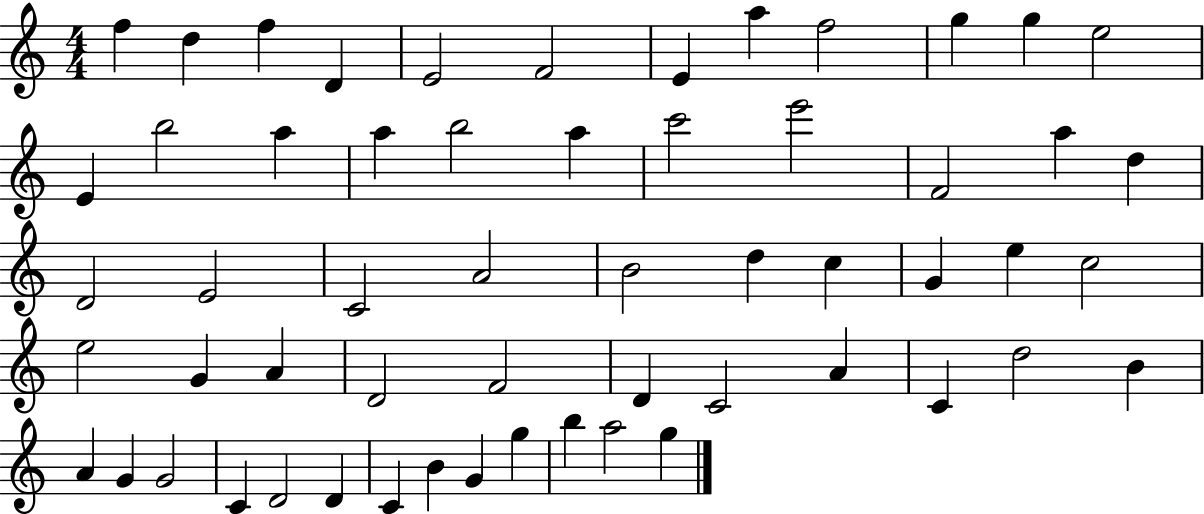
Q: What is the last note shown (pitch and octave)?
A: G5